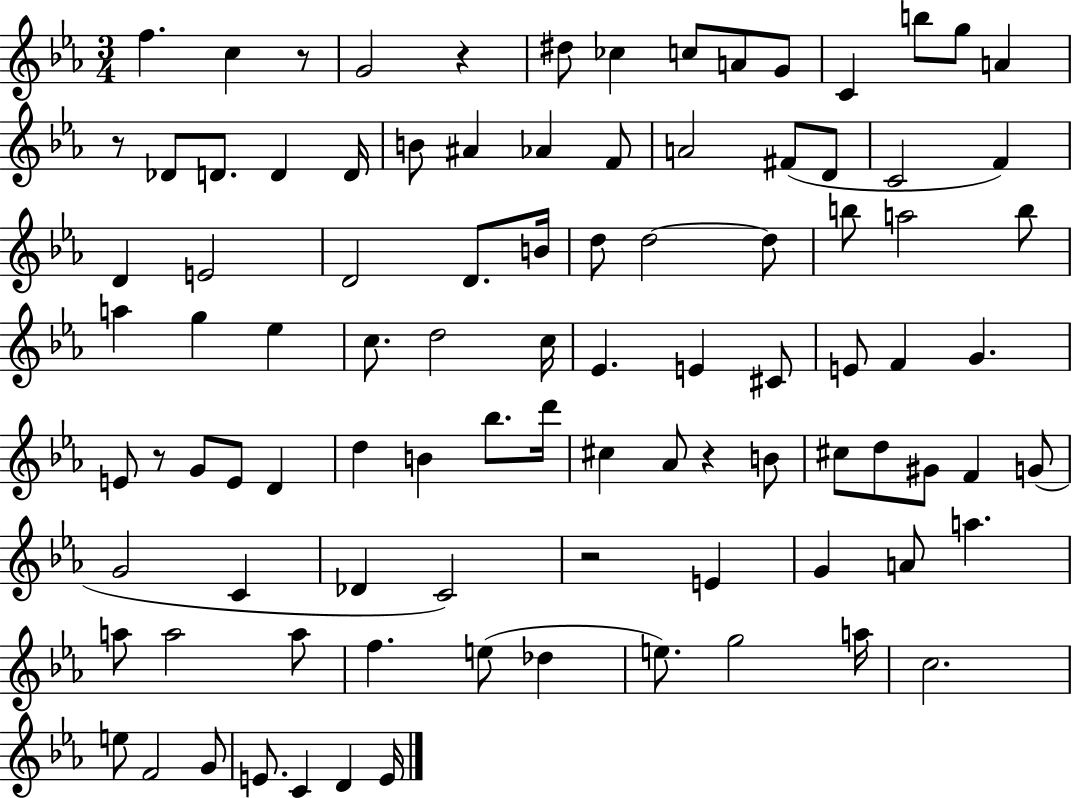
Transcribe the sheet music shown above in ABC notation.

X:1
T:
M:3/4
L:1/8
K:Eb
f3 c2 z | G4 z2 | ^d _c2 =c =A G | C2 =b g =A2 |
z _D =D3/2 =D2 =D/2 | =B ^A2 _A2 F | =A4 (^F D | C4 F2) |
D2 =E4 | D4 D3/2 =B/2 | d d4- d | =b =a4 =b |
=a2 g2 e2 | c3/2 d4 c/2 | E3 =E2 ^C | =E F2 G3 |
=E z G =E D2 | d2 =B2 _b3/2 d'/2 | ^c2 A z2 =B | ^c d ^G F2 (=G |
G4 C2 | _D2 C4) | z4 =E2 | G2 =A =a3 |
=a =a4 =a | f3 (=e _d2 | =e3/2) g4 =a/2 | c6 |
=e F4 G | =E3/2 C2 D2 =E/2 |]